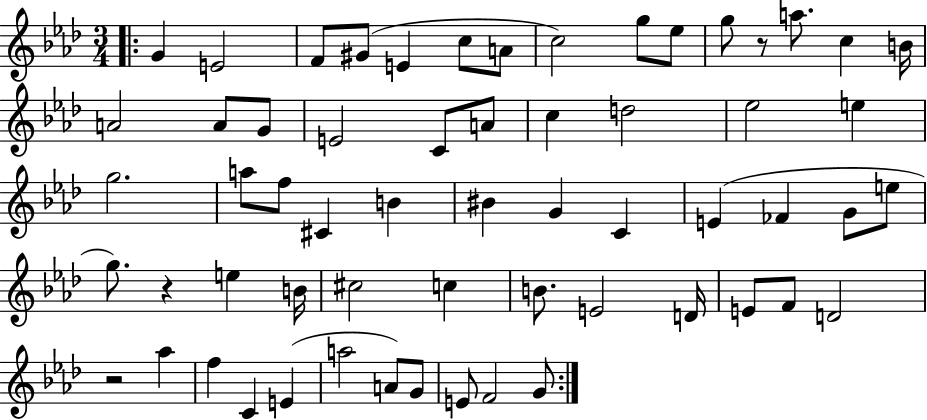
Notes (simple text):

G4/q E4/h F4/e G#4/e E4/q C5/e A4/e C5/h G5/e Eb5/e G5/e R/e A5/e. C5/q B4/s A4/h A4/e G4/e E4/h C4/e A4/e C5/q D5/h Eb5/h E5/q G5/h. A5/e F5/e C#4/q B4/q B#4/q G4/q C4/q E4/q Fb4/q G4/e E5/e G5/e. R/q E5/q B4/s C#5/h C5/q B4/e. E4/h D4/s E4/e F4/e D4/h R/h Ab5/q F5/q C4/q E4/q A5/h A4/e G4/e E4/e F4/h G4/e